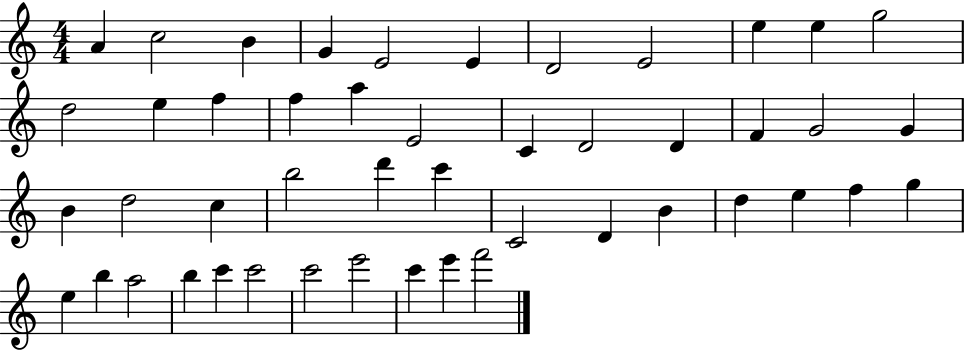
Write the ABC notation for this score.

X:1
T:
M:4/4
L:1/8
K:C
A2 c4 B2 | G2 E4 E2 | D4 E4 | e2 e2 g4 |
d4 e2 f2 | f2 a2 E4 | C2 D4 D2 | F2 G4 G2 |
B2 d4 c2 | b4 d'2 c'2 | C4 D2 B2 | d2 e2 f2 g2 |
e2 b2 a4 | b2 c'2 c'4 | c'4 e'4 | c'2 e'2 f'4 |]